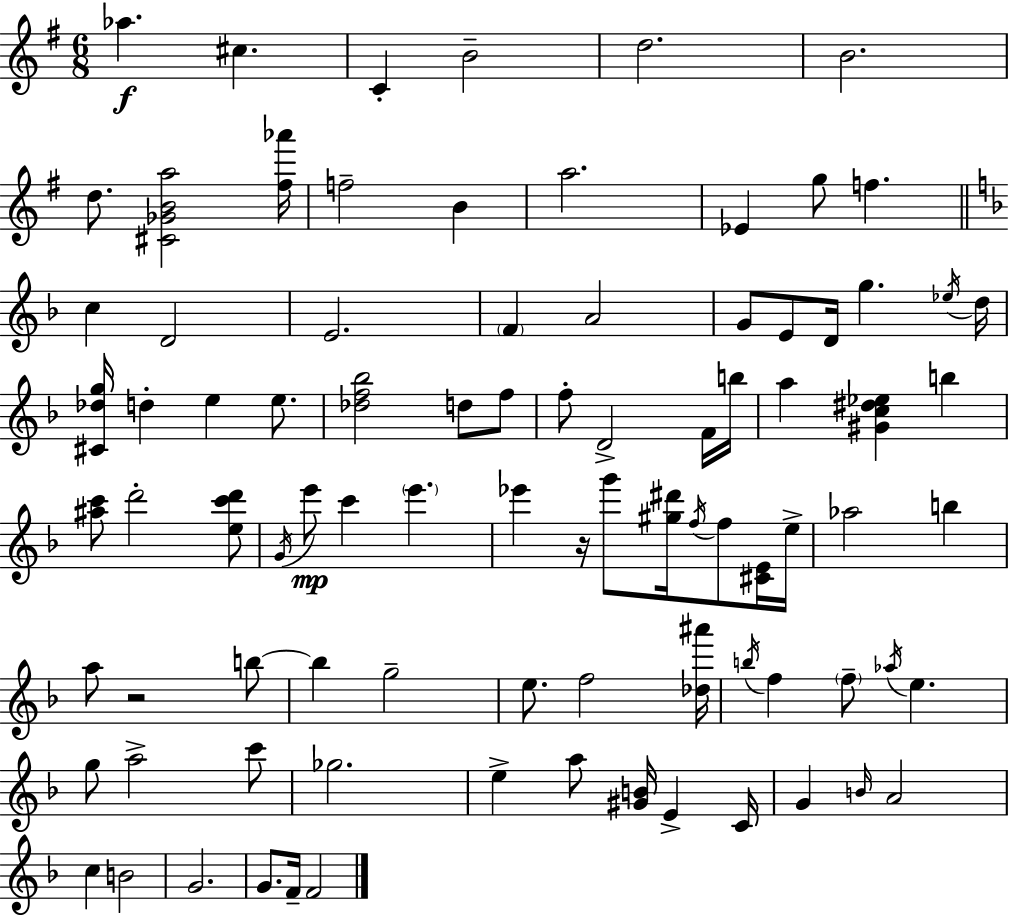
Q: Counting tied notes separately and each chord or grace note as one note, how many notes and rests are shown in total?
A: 88